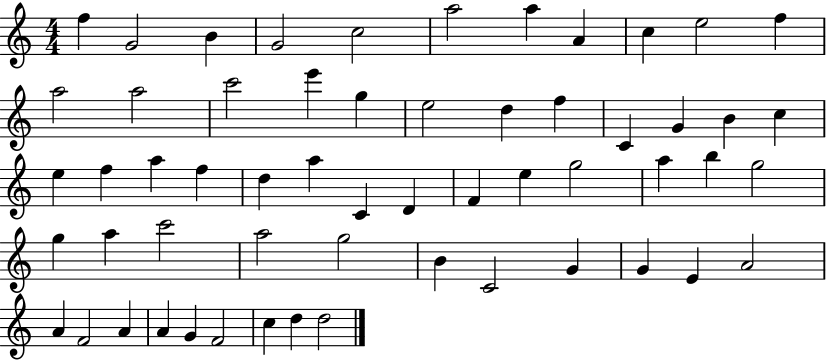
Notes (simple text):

F5/q G4/h B4/q G4/h C5/h A5/h A5/q A4/q C5/q E5/h F5/q A5/h A5/h C6/h E6/q G5/q E5/h D5/q F5/q C4/q G4/q B4/q C5/q E5/q F5/q A5/q F5/q D5/q A5/q C4/q D4/q F4/q E5/q G5/h A5/q B5/q G5/h G5/q A5/q C6/h A5/h G5/h B4/q C4/h G4/q G4/q E4/q A4/h A4/q F4/h A4/q A4/q G4/q F4/h C5/q D5/q D5/h